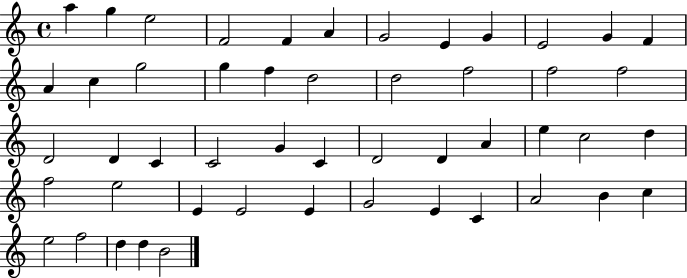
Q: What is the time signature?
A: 4/4